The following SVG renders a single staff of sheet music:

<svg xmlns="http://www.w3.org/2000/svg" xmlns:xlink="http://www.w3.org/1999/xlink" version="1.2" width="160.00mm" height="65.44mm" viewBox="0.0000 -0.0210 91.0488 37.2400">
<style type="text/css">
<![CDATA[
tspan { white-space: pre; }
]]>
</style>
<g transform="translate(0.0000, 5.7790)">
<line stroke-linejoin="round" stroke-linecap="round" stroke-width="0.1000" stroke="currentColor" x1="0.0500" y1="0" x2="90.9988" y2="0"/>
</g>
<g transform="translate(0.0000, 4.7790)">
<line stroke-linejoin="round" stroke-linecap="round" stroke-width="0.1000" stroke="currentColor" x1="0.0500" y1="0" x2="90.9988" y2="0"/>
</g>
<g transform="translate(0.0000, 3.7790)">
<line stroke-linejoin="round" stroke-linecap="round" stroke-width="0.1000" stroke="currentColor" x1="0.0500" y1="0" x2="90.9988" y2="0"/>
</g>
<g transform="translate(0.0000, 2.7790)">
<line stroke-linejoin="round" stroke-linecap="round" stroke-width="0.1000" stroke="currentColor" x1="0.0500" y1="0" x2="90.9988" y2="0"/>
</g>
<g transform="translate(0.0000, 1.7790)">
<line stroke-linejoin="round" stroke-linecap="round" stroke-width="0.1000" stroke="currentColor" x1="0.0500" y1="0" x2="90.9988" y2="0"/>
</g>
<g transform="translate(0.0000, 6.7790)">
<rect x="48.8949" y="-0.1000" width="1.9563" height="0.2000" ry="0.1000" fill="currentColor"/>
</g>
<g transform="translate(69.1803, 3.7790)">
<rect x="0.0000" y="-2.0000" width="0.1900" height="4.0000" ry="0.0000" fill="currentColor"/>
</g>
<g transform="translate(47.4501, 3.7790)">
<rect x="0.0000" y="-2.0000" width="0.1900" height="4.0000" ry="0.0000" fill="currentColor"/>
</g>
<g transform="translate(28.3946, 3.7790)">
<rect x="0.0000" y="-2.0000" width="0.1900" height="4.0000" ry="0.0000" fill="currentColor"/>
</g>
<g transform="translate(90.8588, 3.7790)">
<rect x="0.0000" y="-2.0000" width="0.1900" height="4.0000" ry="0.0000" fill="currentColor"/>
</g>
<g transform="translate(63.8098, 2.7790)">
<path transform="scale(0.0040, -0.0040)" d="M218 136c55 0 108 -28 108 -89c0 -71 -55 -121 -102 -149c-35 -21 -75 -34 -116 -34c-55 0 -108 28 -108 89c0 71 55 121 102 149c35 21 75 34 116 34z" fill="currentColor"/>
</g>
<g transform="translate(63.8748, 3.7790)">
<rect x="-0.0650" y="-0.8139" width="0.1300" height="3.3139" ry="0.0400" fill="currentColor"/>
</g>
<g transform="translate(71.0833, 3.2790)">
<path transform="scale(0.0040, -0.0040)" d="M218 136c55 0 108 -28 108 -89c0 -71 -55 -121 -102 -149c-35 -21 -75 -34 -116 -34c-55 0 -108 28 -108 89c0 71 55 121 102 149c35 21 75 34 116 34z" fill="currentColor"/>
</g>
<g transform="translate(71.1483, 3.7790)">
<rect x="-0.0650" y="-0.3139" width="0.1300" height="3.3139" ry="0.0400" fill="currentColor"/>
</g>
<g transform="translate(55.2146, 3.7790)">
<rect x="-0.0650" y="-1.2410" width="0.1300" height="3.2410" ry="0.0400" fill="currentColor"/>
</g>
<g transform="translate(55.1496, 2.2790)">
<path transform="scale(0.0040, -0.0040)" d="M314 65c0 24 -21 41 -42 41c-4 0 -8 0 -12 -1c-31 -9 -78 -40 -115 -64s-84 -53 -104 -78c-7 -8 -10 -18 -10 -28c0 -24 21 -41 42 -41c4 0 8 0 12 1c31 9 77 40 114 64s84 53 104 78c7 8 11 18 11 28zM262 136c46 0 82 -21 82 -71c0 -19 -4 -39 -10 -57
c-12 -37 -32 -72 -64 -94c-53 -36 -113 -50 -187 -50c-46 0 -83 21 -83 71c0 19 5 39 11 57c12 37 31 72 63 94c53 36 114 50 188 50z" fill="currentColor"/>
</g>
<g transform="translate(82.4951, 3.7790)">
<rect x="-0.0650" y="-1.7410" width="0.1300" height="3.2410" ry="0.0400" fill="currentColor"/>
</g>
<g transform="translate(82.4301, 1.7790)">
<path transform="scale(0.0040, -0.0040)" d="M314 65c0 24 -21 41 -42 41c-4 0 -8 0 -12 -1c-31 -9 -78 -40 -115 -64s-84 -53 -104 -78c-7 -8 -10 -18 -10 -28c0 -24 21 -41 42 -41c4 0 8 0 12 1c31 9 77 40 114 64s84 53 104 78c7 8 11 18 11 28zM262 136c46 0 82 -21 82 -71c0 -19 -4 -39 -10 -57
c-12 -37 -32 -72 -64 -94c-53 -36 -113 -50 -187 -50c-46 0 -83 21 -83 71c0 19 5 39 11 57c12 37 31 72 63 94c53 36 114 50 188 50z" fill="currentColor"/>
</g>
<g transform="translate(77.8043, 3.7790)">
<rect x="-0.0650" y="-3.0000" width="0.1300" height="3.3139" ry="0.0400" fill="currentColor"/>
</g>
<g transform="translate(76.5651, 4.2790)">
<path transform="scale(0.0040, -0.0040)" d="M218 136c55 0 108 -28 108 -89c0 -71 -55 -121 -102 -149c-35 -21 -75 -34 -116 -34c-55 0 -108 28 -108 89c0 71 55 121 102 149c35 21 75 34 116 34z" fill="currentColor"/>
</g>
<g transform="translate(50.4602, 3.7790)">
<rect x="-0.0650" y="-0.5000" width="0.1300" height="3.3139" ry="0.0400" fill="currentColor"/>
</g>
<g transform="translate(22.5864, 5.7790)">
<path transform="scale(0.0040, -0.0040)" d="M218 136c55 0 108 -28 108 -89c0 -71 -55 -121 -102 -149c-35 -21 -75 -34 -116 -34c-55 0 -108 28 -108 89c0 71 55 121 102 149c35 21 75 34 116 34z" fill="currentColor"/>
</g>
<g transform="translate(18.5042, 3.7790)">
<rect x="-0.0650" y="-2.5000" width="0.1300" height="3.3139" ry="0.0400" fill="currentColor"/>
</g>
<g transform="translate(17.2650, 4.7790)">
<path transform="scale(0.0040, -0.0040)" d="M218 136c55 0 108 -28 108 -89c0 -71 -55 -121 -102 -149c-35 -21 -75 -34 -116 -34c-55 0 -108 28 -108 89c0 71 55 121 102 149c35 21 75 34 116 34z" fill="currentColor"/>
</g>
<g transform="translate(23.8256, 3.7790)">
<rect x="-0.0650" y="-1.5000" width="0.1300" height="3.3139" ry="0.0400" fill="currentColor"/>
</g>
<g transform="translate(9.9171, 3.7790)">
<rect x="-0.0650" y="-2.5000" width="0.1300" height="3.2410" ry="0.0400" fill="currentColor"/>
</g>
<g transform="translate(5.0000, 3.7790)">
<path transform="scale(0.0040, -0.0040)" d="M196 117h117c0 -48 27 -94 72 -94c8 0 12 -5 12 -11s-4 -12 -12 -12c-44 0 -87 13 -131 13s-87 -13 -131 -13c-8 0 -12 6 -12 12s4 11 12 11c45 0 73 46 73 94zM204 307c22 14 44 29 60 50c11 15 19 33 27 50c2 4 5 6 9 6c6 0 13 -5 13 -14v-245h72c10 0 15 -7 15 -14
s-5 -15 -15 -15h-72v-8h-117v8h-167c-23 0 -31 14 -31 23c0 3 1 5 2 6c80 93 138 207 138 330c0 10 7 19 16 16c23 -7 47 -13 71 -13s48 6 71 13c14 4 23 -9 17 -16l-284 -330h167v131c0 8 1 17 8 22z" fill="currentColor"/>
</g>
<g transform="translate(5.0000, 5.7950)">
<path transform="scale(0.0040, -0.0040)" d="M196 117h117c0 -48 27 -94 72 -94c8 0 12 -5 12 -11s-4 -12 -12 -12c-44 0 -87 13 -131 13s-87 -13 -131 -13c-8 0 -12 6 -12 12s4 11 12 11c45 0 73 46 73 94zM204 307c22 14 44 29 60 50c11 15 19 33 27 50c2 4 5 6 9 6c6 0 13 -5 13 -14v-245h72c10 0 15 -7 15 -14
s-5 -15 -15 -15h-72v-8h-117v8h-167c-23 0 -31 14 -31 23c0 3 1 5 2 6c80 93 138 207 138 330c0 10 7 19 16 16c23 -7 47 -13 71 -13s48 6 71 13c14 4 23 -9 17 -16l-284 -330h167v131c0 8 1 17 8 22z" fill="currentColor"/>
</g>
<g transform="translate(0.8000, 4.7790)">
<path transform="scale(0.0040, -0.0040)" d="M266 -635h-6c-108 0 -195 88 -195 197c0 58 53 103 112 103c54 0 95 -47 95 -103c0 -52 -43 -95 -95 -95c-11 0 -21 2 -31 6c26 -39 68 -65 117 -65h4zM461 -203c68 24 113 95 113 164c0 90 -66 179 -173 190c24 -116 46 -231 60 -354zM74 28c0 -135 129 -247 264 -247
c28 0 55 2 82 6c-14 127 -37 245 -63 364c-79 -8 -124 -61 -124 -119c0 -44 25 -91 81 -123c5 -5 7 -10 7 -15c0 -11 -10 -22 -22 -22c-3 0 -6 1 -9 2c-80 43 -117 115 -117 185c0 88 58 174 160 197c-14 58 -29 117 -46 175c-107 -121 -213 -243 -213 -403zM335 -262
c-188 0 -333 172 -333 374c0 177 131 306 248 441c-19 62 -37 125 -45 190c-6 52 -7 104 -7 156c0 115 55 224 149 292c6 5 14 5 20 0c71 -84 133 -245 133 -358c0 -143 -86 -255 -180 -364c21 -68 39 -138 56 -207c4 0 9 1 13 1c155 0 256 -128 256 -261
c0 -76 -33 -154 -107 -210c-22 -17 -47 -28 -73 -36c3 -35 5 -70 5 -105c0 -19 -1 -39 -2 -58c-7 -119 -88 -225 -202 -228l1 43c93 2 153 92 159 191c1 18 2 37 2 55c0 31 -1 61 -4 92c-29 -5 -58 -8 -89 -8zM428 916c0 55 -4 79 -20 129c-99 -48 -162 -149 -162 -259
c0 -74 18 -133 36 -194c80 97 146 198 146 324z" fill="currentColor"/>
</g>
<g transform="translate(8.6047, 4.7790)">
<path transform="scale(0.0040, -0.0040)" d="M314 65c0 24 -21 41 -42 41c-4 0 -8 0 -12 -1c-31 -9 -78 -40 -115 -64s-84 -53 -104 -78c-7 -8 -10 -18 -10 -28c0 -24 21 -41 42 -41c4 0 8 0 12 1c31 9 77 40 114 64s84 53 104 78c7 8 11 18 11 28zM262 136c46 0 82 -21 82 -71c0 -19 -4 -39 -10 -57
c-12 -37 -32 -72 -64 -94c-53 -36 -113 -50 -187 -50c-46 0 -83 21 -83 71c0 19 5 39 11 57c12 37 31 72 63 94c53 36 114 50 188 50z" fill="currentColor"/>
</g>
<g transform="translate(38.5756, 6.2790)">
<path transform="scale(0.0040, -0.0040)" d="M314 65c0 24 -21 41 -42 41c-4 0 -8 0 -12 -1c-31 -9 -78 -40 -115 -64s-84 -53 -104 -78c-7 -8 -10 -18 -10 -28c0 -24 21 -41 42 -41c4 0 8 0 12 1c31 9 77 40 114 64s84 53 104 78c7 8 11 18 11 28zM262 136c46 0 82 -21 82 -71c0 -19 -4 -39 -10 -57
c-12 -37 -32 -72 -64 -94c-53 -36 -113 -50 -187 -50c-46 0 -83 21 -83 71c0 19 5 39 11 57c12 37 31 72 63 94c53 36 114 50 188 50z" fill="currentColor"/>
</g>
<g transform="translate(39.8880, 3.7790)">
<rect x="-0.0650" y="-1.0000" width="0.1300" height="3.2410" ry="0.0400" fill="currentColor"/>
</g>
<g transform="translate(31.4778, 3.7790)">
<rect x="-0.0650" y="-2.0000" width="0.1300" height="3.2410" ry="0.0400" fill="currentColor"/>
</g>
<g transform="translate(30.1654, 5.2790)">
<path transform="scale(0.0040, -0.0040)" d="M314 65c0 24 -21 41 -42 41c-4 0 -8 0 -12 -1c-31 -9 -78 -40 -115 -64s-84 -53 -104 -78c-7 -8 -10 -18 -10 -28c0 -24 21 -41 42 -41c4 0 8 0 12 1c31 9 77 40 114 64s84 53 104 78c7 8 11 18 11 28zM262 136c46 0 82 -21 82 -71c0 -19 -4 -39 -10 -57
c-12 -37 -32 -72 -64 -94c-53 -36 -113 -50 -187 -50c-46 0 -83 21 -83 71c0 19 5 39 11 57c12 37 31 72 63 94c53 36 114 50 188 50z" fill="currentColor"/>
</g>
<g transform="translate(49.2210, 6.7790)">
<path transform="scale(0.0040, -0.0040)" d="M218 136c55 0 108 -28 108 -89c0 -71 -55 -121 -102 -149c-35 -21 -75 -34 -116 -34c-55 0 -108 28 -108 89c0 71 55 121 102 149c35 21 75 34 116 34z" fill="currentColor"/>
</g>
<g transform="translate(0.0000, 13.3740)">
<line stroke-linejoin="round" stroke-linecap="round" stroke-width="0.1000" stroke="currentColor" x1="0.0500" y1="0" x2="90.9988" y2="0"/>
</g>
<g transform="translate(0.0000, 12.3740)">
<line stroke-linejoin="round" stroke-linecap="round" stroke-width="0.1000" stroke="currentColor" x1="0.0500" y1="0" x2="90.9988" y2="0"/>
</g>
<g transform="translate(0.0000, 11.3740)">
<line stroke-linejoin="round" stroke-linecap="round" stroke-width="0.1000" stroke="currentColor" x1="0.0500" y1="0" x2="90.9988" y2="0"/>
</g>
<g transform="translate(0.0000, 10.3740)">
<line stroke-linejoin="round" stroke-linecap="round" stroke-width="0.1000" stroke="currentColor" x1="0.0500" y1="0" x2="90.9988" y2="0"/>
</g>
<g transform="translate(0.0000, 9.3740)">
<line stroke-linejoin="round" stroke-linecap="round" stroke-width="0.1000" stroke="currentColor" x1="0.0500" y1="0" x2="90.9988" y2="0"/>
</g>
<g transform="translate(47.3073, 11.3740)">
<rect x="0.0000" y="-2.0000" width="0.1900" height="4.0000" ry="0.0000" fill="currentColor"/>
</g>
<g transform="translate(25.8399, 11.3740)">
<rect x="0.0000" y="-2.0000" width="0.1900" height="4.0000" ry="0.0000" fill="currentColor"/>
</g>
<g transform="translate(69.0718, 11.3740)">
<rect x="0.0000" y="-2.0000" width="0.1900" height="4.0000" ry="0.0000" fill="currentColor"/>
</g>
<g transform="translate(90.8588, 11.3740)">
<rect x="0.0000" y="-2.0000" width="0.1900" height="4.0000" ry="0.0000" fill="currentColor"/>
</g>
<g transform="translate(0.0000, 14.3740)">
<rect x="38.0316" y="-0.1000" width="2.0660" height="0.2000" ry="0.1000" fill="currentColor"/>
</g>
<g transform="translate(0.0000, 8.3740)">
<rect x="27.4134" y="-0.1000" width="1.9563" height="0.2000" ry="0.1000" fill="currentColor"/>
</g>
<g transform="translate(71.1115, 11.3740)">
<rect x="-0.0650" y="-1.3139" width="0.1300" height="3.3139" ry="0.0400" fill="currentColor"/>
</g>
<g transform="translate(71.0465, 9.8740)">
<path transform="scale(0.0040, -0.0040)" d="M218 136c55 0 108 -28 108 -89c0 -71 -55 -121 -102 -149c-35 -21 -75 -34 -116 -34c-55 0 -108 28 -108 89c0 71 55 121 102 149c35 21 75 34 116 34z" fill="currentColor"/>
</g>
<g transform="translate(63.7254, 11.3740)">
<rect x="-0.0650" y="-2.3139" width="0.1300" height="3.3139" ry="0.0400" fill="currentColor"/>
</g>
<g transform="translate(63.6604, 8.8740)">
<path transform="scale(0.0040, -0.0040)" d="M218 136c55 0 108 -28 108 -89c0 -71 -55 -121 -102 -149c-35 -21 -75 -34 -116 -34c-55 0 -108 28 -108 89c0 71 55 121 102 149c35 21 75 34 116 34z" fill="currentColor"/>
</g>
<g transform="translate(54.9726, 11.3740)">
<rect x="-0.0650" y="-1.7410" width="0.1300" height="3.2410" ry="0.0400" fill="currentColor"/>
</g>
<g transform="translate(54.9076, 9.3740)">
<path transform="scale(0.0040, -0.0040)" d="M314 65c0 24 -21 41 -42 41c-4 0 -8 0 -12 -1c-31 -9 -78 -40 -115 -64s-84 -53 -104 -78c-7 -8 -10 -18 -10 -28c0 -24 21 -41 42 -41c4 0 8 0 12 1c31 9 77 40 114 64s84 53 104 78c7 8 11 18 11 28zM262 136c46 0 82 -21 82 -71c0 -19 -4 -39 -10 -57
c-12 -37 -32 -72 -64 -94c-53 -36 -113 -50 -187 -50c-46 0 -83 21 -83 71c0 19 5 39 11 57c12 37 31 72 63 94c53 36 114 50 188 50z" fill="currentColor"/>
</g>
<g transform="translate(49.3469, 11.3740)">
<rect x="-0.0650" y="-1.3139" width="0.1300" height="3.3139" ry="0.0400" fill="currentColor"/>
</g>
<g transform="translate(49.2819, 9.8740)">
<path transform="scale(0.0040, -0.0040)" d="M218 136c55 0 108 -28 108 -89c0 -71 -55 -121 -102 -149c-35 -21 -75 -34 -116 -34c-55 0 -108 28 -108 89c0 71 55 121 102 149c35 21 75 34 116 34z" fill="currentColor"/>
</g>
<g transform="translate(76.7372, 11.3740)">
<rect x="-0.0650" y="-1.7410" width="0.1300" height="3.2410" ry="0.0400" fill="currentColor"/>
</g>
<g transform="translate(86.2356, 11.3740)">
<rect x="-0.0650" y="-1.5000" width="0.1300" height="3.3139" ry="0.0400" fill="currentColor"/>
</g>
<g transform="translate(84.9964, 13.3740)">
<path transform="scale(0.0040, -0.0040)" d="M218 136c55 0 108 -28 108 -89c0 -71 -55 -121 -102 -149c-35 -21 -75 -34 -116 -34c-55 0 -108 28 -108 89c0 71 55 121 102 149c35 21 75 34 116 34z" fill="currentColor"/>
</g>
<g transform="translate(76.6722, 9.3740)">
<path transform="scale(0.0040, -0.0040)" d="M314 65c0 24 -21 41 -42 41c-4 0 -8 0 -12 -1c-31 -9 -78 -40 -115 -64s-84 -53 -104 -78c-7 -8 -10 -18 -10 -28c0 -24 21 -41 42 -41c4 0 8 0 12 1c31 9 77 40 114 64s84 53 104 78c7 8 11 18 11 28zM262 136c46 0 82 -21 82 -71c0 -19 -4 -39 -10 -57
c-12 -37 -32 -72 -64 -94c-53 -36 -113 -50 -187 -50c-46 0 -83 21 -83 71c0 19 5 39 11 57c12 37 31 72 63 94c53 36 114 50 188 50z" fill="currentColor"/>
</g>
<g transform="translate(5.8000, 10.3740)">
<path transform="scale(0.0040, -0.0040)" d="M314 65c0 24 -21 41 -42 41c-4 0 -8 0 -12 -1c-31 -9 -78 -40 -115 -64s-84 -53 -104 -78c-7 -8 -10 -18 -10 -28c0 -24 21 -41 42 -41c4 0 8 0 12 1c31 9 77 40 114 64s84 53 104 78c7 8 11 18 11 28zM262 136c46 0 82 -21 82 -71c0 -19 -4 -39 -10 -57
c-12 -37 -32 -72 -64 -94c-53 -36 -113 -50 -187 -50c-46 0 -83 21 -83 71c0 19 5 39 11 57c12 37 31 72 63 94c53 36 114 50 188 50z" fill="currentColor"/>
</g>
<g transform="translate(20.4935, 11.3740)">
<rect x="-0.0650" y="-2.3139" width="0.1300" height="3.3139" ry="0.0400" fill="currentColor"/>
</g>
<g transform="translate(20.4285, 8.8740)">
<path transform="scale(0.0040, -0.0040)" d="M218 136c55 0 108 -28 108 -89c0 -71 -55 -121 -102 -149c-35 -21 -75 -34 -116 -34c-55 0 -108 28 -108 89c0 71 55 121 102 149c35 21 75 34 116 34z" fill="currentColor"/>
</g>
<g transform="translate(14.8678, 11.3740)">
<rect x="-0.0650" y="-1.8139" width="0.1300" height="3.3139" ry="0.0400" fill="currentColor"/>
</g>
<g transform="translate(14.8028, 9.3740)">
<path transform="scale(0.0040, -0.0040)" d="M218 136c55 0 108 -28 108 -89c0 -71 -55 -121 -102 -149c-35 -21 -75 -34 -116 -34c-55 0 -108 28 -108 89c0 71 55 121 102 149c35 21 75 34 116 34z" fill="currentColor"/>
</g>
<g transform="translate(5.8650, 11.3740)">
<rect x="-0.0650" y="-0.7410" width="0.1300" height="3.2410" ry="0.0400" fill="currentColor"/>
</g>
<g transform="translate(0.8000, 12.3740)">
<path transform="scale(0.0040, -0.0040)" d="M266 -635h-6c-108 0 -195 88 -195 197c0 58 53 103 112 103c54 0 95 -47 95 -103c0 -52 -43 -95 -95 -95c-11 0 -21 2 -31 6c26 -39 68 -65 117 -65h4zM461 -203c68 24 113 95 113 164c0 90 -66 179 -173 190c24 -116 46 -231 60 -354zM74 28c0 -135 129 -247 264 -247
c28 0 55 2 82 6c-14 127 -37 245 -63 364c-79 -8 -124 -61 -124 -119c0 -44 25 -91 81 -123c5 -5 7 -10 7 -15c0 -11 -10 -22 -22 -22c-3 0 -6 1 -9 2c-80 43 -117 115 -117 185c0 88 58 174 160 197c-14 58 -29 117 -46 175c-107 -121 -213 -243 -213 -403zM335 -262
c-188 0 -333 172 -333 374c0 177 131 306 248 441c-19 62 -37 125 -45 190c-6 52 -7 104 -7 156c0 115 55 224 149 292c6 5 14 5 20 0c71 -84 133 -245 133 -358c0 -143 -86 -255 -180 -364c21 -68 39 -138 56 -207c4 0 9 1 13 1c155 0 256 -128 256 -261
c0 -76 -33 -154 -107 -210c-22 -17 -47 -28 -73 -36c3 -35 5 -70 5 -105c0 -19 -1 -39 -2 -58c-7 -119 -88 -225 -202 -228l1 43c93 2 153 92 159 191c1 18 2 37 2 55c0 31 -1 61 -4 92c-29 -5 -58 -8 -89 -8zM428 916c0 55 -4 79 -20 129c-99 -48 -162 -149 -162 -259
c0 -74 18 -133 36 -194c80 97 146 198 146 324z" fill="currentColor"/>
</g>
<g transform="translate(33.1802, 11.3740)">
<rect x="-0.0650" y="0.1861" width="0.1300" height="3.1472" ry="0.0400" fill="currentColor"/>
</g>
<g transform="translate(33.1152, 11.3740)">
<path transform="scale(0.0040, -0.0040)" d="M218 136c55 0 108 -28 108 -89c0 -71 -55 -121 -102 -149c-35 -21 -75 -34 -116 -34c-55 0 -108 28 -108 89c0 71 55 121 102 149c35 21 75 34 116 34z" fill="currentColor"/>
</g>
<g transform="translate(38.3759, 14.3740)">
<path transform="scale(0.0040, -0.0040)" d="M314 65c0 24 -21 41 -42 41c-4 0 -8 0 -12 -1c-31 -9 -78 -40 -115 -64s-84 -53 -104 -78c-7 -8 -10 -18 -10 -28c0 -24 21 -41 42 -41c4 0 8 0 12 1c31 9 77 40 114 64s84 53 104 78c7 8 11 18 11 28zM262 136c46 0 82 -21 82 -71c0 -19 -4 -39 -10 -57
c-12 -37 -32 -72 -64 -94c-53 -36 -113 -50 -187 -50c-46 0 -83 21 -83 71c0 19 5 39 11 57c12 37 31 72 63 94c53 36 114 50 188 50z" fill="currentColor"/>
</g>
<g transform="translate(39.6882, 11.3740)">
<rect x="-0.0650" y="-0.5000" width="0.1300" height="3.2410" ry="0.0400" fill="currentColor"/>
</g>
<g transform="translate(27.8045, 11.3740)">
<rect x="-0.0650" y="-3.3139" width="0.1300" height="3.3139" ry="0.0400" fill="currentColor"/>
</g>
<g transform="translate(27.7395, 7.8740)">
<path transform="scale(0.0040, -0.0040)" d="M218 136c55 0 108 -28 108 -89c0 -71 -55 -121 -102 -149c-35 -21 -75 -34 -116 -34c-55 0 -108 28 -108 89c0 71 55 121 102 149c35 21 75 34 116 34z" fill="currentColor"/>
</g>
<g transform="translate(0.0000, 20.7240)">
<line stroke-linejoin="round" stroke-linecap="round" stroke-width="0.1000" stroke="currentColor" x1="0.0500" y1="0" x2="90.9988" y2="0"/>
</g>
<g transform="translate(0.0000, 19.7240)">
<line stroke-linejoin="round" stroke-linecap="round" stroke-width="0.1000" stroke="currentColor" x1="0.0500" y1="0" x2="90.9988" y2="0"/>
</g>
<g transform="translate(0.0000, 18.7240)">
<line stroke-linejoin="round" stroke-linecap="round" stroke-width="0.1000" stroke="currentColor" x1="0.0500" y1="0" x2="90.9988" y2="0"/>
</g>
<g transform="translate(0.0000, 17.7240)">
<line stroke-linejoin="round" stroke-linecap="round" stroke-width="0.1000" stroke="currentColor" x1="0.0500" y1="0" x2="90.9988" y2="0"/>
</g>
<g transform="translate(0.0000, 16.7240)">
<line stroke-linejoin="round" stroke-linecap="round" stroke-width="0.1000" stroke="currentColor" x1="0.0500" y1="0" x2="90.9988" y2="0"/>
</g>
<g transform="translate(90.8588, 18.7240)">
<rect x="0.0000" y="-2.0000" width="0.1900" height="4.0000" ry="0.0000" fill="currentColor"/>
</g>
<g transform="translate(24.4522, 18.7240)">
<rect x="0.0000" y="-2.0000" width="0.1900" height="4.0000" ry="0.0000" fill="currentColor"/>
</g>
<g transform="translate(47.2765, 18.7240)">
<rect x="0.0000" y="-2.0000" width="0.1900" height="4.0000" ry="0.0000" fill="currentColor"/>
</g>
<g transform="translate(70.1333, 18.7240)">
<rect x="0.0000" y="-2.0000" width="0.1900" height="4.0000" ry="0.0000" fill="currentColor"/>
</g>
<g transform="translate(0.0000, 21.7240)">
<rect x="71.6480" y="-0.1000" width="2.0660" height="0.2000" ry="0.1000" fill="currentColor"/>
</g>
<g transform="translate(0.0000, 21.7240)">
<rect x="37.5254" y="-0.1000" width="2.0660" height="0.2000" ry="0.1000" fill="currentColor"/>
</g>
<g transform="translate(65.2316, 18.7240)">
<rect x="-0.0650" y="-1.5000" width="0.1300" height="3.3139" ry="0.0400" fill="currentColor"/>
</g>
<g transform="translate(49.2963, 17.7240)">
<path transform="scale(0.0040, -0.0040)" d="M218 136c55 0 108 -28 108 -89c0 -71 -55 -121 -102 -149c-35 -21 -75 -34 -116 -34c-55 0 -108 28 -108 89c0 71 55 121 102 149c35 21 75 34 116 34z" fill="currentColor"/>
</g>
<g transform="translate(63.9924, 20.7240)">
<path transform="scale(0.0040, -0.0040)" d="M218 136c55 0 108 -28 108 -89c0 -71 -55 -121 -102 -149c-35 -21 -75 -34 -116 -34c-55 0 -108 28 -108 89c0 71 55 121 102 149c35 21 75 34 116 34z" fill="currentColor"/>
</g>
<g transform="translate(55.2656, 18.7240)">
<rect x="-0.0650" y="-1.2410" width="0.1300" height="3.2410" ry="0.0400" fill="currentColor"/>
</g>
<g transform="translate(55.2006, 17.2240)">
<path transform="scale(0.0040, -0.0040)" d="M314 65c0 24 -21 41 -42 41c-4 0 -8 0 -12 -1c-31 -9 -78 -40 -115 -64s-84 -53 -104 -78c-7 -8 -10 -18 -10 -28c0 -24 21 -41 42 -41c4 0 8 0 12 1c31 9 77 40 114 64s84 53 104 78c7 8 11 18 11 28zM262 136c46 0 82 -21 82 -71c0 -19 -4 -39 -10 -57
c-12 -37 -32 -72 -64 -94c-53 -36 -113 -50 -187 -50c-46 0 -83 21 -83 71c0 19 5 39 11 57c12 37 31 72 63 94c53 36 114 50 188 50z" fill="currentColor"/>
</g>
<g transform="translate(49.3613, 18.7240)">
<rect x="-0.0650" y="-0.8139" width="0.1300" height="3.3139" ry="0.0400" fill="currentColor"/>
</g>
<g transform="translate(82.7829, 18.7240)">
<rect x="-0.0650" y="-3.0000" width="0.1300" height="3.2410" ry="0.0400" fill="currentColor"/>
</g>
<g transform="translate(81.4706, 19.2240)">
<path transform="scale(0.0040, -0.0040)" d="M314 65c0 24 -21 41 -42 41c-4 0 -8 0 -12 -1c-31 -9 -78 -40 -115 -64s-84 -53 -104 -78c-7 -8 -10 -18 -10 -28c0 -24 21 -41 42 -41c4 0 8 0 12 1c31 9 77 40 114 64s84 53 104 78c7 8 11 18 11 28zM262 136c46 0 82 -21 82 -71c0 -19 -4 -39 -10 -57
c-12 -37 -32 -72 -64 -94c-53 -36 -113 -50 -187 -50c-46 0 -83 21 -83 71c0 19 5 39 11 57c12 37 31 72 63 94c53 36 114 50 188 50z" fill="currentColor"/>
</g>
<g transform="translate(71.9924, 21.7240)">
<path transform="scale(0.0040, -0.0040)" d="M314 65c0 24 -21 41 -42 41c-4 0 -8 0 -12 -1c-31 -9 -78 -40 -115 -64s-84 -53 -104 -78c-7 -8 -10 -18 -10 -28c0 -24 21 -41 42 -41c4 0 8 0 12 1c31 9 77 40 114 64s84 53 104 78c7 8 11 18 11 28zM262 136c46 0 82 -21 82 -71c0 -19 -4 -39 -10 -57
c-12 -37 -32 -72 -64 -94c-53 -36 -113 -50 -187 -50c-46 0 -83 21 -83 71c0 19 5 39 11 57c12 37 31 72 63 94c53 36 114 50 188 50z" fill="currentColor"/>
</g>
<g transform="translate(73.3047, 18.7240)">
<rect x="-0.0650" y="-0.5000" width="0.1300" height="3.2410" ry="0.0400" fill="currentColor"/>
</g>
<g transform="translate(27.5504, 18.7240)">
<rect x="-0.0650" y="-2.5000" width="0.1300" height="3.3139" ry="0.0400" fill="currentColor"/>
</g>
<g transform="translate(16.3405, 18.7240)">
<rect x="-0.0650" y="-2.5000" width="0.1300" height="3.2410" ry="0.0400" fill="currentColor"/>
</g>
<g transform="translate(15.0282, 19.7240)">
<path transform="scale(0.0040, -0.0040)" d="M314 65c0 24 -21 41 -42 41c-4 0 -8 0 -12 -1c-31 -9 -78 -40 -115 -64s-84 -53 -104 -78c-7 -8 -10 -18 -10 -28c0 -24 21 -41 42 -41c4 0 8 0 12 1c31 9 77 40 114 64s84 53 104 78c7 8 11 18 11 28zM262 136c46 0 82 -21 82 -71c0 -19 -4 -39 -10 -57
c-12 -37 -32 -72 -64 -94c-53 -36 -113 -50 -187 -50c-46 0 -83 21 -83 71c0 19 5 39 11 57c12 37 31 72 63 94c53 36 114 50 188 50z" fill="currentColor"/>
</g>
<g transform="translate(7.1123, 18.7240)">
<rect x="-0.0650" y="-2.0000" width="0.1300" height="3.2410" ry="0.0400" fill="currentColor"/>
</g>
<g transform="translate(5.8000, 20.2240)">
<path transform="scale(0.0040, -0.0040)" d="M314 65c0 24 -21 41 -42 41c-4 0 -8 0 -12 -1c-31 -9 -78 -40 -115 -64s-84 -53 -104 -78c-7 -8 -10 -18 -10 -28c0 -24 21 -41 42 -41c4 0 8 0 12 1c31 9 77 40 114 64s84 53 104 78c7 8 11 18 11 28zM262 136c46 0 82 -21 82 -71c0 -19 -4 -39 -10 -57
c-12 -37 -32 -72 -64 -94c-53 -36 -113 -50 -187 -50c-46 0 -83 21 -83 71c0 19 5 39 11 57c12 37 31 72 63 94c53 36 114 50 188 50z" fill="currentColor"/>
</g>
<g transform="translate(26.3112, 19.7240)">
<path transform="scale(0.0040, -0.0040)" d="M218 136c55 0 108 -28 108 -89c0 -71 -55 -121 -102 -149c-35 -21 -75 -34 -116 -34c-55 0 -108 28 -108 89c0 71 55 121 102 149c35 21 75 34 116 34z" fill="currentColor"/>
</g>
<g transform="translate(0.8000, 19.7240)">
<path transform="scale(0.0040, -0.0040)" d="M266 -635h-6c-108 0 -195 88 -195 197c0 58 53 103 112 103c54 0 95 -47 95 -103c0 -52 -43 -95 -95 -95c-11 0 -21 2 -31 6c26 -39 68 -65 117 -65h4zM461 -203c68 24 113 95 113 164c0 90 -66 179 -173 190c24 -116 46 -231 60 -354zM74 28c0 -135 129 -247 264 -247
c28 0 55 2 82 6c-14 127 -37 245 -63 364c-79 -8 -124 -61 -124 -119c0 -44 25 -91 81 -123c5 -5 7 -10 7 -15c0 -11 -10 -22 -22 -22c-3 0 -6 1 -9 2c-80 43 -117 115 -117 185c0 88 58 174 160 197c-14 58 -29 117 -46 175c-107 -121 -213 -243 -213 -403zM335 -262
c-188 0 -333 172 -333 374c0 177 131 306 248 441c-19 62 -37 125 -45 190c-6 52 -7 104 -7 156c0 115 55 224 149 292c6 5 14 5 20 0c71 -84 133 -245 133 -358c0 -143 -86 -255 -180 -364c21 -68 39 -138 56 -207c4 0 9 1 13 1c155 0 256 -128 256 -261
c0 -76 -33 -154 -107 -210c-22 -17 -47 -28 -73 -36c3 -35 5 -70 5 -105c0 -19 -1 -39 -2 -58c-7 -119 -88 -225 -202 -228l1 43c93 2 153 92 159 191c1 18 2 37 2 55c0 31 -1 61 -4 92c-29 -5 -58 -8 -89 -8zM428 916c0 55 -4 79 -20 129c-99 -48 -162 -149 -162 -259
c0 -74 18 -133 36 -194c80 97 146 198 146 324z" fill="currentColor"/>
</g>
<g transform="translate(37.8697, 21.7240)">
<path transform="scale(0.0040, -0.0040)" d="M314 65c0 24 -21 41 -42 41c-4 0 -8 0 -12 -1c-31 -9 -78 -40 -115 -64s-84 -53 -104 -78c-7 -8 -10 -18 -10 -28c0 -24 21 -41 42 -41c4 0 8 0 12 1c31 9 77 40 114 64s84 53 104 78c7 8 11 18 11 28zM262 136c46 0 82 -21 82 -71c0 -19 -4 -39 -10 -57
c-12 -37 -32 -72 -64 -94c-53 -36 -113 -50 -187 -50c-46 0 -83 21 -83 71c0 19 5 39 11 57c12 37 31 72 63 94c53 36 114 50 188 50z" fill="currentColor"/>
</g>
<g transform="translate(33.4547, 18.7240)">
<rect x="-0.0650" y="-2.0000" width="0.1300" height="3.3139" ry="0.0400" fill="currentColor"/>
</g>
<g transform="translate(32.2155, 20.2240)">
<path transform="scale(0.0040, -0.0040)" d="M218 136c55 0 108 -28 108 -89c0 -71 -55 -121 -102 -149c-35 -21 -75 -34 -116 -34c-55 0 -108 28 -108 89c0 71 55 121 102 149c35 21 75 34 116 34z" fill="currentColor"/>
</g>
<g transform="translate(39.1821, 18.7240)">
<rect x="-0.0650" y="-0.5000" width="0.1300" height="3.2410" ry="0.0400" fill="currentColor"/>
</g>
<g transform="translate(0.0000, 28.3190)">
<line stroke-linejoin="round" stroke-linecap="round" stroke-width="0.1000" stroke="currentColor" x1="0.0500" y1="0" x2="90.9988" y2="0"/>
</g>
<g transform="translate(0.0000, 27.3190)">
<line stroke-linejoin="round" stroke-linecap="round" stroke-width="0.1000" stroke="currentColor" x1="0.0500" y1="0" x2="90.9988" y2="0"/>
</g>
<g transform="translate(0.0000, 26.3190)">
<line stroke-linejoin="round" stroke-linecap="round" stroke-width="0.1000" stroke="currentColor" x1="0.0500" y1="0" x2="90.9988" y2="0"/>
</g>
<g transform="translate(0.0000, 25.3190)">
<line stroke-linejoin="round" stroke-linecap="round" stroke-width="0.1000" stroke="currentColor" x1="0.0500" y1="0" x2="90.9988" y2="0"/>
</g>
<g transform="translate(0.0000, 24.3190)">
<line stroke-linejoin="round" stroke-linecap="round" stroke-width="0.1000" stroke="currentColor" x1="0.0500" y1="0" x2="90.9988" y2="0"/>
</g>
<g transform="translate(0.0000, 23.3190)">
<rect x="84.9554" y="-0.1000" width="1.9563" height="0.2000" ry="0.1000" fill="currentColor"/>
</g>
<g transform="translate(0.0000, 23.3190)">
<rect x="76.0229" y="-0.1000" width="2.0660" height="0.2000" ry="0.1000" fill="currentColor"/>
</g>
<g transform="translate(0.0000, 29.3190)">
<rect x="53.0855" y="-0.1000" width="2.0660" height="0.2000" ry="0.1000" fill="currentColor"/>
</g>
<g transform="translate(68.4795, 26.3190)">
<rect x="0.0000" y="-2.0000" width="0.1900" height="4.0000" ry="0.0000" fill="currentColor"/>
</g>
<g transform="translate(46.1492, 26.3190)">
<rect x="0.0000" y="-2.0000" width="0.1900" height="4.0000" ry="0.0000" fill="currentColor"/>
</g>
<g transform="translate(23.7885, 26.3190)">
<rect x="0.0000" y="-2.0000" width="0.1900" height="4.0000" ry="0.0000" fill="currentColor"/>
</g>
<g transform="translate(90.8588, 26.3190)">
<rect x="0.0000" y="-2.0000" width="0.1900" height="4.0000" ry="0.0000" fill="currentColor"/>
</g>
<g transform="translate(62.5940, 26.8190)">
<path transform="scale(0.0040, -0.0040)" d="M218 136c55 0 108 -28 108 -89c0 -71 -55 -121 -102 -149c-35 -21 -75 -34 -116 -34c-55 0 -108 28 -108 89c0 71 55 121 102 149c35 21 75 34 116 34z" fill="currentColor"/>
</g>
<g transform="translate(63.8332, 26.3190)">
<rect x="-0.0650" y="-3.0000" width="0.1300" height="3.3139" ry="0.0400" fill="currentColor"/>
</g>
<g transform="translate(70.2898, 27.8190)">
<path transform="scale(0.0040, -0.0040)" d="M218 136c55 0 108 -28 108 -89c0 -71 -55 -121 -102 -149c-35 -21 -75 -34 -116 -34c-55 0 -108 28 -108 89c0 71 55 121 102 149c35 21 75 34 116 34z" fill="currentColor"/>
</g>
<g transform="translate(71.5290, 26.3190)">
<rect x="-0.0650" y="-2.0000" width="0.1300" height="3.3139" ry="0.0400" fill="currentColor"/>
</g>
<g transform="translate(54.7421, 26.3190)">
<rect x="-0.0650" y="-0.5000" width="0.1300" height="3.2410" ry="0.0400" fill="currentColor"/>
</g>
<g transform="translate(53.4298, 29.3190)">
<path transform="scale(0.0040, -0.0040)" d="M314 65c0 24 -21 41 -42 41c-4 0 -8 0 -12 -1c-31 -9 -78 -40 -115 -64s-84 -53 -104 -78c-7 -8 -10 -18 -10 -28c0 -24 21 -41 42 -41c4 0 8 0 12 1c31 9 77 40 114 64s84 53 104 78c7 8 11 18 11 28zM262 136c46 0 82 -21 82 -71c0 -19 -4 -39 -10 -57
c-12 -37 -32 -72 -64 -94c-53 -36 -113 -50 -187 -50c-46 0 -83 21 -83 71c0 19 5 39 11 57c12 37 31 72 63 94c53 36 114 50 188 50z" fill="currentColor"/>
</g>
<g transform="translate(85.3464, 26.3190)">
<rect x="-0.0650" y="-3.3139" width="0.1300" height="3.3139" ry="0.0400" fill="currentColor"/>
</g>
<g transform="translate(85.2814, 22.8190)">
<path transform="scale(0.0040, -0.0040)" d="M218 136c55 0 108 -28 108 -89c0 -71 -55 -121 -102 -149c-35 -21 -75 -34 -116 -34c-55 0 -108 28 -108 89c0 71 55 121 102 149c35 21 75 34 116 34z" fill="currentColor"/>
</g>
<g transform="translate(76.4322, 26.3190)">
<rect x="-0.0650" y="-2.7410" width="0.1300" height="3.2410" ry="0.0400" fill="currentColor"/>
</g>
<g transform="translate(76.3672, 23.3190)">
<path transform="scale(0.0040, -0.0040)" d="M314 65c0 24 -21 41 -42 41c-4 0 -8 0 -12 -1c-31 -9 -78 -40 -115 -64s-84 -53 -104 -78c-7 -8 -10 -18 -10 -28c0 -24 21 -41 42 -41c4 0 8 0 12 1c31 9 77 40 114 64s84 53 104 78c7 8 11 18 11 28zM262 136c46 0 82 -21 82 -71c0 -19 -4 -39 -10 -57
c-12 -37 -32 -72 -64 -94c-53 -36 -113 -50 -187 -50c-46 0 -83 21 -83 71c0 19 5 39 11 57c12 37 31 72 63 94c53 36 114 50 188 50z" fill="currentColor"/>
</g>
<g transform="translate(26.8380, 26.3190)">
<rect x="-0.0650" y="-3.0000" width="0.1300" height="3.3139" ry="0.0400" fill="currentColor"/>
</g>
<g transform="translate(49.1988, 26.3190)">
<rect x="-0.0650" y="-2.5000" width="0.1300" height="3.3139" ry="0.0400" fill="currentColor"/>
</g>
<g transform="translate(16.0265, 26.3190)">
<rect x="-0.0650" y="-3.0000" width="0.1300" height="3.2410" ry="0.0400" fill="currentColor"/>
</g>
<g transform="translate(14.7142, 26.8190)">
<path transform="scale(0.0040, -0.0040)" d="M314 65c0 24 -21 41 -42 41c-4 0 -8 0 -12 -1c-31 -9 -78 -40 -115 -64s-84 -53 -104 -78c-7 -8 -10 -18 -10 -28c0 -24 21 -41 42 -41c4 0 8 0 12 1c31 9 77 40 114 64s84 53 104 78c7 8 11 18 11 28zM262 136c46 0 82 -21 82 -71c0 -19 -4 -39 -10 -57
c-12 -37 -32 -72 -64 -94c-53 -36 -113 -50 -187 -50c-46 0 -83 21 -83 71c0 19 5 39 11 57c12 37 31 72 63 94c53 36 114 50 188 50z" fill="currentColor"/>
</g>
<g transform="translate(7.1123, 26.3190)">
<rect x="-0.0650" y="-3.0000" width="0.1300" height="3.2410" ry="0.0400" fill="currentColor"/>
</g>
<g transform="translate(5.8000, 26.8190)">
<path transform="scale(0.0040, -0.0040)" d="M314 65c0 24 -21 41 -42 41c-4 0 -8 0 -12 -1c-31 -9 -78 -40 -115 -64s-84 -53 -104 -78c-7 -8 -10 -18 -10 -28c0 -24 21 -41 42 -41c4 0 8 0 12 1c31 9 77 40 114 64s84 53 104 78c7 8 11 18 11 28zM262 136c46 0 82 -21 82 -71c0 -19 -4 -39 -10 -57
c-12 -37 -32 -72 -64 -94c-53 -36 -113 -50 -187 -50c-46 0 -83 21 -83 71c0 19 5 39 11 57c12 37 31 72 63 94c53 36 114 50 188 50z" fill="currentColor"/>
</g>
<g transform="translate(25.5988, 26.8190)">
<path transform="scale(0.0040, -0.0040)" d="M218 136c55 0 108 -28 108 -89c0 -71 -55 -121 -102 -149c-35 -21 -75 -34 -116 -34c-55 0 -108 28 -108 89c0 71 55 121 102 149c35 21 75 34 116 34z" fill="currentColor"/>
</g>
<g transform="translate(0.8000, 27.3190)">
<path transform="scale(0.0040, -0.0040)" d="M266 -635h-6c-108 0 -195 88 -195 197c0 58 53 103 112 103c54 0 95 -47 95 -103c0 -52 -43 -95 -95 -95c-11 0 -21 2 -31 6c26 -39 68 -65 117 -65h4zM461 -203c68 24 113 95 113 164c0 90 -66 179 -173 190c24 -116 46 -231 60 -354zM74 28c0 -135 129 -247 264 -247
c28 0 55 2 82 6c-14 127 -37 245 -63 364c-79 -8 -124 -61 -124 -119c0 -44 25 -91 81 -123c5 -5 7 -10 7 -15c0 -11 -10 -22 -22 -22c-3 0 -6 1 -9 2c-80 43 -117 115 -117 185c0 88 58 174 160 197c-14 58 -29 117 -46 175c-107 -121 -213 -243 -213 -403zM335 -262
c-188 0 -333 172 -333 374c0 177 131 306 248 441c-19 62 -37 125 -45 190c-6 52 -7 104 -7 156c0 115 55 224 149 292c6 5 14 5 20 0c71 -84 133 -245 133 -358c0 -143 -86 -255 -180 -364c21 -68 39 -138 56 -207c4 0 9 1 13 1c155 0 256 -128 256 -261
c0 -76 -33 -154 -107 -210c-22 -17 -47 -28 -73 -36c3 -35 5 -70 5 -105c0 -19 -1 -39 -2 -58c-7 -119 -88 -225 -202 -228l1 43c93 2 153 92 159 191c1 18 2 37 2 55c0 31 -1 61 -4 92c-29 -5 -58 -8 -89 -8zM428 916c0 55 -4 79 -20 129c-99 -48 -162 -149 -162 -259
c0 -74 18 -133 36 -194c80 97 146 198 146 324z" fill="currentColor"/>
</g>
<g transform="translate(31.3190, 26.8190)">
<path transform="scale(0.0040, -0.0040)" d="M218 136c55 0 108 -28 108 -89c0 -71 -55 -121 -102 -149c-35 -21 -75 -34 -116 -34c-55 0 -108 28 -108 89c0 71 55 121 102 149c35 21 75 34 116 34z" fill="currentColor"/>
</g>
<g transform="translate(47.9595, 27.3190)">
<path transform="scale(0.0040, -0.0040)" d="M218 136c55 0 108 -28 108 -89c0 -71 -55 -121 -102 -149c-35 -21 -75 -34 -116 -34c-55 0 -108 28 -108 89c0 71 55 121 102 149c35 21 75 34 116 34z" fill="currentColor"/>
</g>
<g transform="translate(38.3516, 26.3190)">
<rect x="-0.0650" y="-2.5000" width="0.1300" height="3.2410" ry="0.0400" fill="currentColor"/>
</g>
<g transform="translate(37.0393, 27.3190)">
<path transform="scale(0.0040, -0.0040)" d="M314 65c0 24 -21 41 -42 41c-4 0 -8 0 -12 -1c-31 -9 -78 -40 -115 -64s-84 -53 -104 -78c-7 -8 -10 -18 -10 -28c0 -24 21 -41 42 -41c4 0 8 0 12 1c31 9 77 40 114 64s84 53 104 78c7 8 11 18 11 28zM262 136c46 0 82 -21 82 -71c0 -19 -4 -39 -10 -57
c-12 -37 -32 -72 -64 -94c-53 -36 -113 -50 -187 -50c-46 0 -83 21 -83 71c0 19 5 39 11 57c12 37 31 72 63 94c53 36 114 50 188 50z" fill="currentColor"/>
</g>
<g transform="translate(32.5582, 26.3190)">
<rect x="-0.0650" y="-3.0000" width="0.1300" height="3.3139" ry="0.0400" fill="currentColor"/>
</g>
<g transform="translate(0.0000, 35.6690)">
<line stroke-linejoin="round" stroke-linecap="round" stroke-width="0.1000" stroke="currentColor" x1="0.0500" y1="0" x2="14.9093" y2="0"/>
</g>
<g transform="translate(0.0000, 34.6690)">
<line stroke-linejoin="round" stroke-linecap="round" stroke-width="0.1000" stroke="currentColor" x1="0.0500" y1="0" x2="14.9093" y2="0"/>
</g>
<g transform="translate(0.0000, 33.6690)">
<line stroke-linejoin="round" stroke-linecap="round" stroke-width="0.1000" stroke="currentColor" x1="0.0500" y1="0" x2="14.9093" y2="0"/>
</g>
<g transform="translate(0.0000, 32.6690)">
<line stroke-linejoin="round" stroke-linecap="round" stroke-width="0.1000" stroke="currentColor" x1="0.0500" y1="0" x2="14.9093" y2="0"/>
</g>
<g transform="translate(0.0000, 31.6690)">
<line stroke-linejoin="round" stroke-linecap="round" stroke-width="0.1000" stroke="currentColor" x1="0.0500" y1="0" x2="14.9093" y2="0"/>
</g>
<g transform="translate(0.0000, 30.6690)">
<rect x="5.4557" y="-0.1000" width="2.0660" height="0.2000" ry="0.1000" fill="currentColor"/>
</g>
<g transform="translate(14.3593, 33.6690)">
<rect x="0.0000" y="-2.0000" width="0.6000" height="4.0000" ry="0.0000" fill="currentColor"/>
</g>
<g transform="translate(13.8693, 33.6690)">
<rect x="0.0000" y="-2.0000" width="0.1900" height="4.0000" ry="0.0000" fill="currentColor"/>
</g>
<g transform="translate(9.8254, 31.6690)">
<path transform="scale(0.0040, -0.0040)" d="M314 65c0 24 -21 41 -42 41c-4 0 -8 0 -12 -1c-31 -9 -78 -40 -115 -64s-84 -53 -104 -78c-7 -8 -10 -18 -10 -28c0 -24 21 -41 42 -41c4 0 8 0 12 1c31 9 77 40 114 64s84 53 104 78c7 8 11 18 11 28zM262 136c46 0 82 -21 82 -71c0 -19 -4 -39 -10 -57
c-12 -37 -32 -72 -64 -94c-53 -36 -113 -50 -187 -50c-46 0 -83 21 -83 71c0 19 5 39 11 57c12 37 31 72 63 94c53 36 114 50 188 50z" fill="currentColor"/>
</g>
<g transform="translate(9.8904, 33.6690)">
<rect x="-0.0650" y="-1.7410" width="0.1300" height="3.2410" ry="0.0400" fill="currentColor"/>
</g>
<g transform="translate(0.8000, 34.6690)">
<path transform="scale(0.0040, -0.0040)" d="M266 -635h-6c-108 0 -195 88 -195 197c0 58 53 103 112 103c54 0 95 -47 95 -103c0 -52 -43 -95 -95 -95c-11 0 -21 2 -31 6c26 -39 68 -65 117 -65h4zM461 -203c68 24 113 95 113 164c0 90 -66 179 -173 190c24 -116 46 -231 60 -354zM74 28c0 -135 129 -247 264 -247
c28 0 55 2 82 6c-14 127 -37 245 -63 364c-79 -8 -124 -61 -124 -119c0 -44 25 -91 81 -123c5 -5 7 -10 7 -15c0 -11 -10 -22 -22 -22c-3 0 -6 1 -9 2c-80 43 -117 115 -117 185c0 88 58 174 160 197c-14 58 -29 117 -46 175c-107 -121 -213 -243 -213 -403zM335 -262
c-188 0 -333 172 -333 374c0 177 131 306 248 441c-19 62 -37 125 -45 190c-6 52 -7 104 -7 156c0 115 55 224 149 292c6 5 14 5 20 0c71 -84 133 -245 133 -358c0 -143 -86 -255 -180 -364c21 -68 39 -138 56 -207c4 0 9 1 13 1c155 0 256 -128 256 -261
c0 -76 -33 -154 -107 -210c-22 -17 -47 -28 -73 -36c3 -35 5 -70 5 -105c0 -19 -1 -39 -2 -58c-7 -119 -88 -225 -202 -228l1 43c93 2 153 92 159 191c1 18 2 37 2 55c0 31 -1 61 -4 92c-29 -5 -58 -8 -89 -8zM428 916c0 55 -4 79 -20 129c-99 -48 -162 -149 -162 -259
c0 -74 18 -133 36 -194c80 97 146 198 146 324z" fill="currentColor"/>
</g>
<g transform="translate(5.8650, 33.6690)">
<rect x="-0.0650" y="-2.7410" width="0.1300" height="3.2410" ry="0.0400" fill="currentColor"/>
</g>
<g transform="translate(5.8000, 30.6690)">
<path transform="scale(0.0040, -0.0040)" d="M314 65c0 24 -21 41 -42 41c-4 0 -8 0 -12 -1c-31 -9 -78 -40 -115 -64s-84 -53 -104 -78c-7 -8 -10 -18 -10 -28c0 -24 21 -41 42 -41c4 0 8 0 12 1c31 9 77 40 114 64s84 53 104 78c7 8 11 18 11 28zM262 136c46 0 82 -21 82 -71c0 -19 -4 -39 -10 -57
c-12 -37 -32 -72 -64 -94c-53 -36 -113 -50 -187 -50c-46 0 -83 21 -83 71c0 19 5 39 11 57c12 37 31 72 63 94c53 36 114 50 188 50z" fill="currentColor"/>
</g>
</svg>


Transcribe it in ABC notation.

X:1
T:
M:4/4
L:1/8
K:C
G4 G2 E2 | F4 D4 | C2 e4 d2 | c2 A2 f4 |
d4 f2 g2 | b2 B2 C4 | e2 f4 g2 | e2 f4 E2 |
F4 G4 | G2 F2 C4 | d2 e4 E2 | C4 A4 |
A4 A4 | A2 A2 G4 | G2 C4 A2 | F2 a4 b2 |
a4 f4 |]